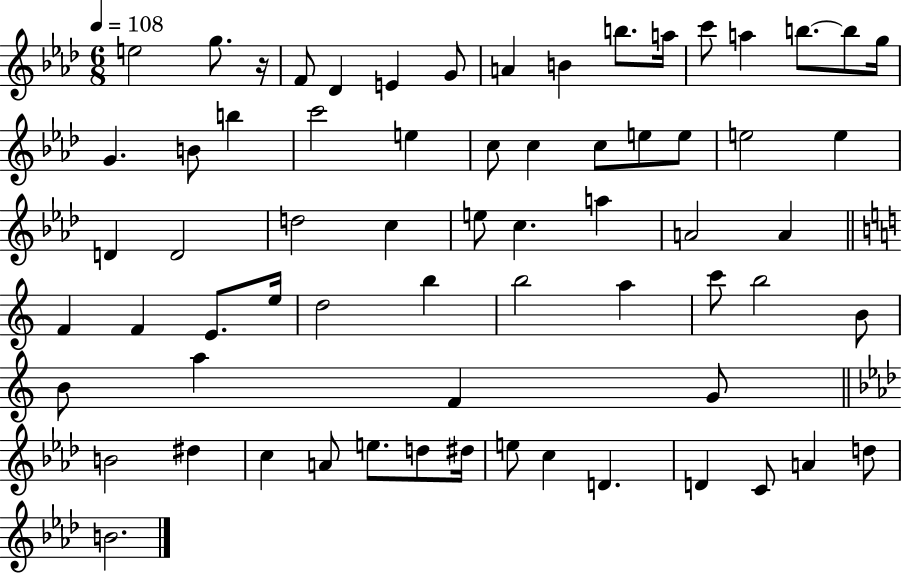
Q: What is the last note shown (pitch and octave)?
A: B4